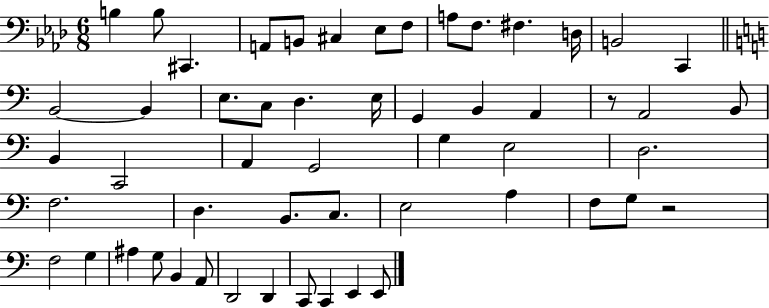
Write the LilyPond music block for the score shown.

{
  \clef bass
  \numericTimeSignature
  \time 6/8
  \key aes \major
  b4 b8 cis,4. | a,8 b,8 cis4 ees8 f8 | a8 f8. fis4. d16 | b,2 c,4 | \break \bar "||" \break \key a \minor b,2~ b,4 | e8. c8 d4. e16 | g,4 b,4 a,4 | r8 a,2 b,8 | \break b,4 c,2 | a,4 g,2 | g4 e2 | d2. | \break f2. | d4. b,8. c8. | e2 a4 | f8 g8 r2 | \break f2 g4 | ais4 g8 b,4 a,8 | d,2 d,4 | c,8 c,4 e,4 e,8 | \break \bar "|."
}